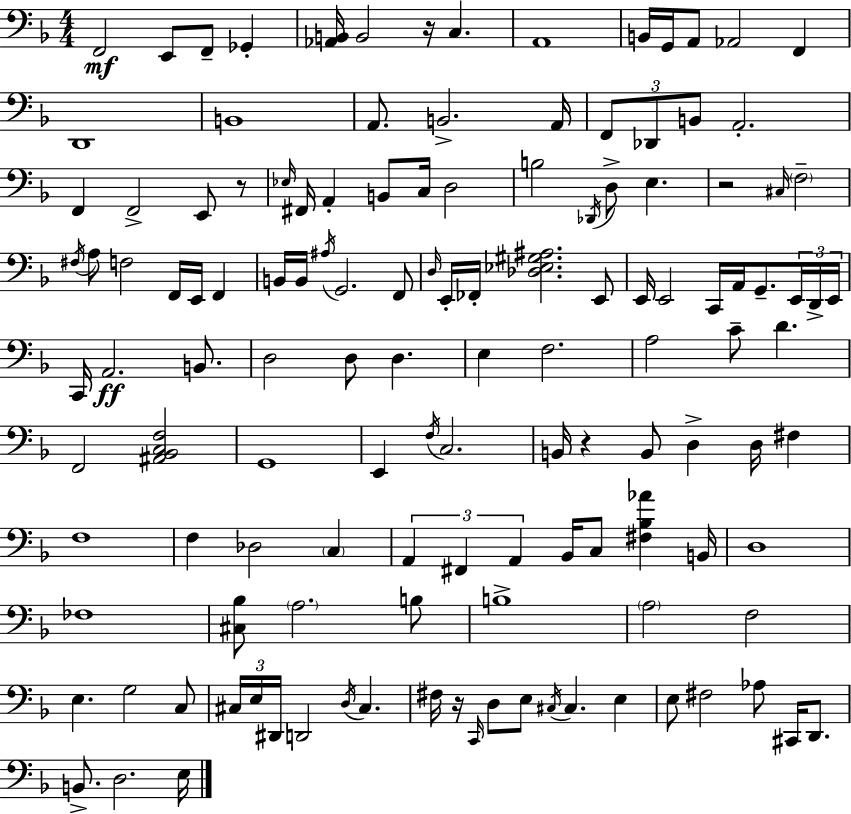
X:1
T:
M:4/4
L:1/8
K:Dm clef=bass
!mf!F,,4 E,, !tenuto!F,, ._G,,2 | [_A,,=B,,]/2 =B,,4 z/2 C,3 | A,,8 | =B,,/2 G,,/2 A,, _A,,4 F,,2 |
D,,8 | =B,,8 | A,,3/2 !accent!=B,,6 A,,/2 | (3F,, _D,, =B,, .A,,6 |
F,,2 !accent!F,,4 E,, z | {_E,/2} ^F,,/2 .A,,2 =B,, C,/2 D,4 | =B,4 {/_D,,/2} !accent!=D, E,3 | z4 {^C,/2} !tenuto!F,4 |
{/^F,/2} A, =F,4 =F,,/2 E,,/2 =F,,2 | =B,,/2 =B,,/2 {/^A,/2} G,,6 F,, | {D,/2} .E,,/2 ._F,,/2 [_D,_E,^G,^A,]6 =E,, | E,,/2 E,,4 C,,/2 A,,/2 !tenuto!G,,3/2 (3E,,/2 !accent!D,,/2 E,,/2 |
C,,/2 !ff!A,,6 =B,,3/2 | D,4 D, D,3 | E,2 F,6 | A,4 !tenuto!C D3 |
F,,4 [^A,,B,,C,F,]4 | G,,8 | E,,2 {/F,/2} C,6 | =B,,/2 z2 =B,, !accent!D,2 D,/2 ^F,2 |
F,8 | F,2 _D,4 C,2 | (3A,,2 ^F,,2 A,,2 B,,/2 C, [^F,B,_A]2 =B,,/2 | D,8 |
_F,8 | [^C,B,] A,6 =B, | !accent!=B,8 | A,4 F,4 |
E,3 G,4 C, | (3^C,/2 E,/2 ^D,,/2 =D,,4 {/=D,/2} ^C,3 | ^F,/2 z/2 {C,,/2} D, E, {/^C,/2} ^C,3 E,2 | E, ^F,4 _A, ^C,,/2 D,,3/2 |
!accent!=B,,3/2 D,6 E,/2 |]